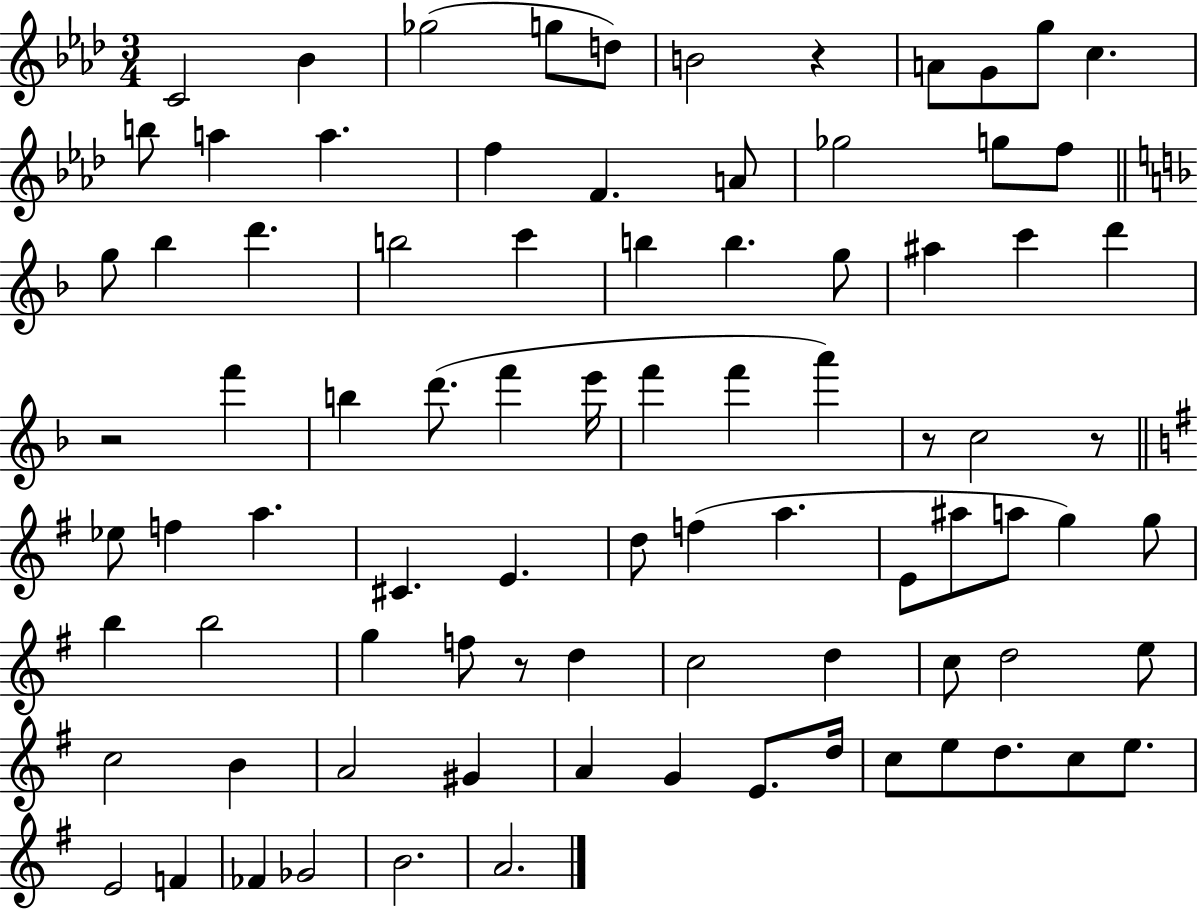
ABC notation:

X:1
T:
M:3/4
L:1/8
K:Ab
C4 B2 | (_g4 =g =d) | =B4 z2 | =A G g c3 |
=b =a2 =a3 | f2 F3 =A | _g4 =g f ||
K:F
g b2 d'3 | =b4 c'2 | =b2 =b3 g | ^a2 c'2 d'2 |
z4 f'2 | =b2 (d'3/2 f'2 e'/2 | f'2 f'2 a'2) | z c4 z ||
K:G
_e =f2 a3 | ^C3 E3 | d (=f2 a3 | E ^a =a g2) g |
b2 b4 | g2 =f z d2 | c4 d2 | c d4 e |
c4 B2 | A4 ^G2 | A2 G2 E3/2 d/2 | c e d3/2 c e3/2 |
E4 =F2 | _F2 _G4 | B6 | A6 |]